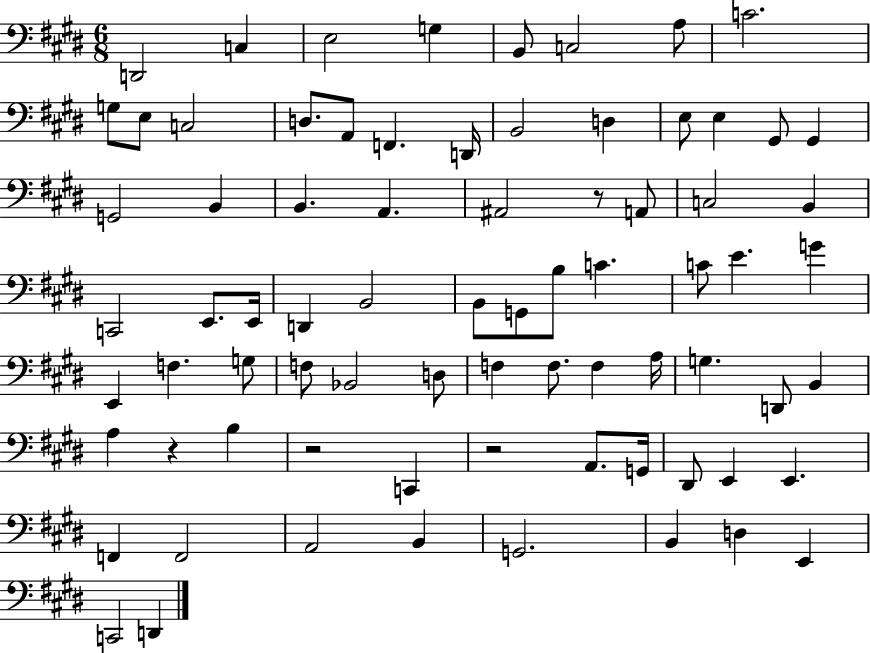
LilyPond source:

{
  \clef bass
  \numericTimeSignature
  \time 6/8
  \key e \major
  d,2 c4 | e2 g4 | b,8 c2 a8 | c'2. | \break g8 e8 c2 | d8. a,8 f,4. d,16 | b,2 d4 | e8 e4 gis,8 gis,4 | \break g,2 b,4 | b,4. a,4. | ais,2 r8 a,8 | c2 b,4 | \break c,2 e,8. e,16 | d,4 b,2 | b,8 g,8 b8 c'4. | c'8 e'4. g'4 | \break e,4 f4. g8 | f8 bes,2 d8 | f4 f8. f4 a16 | g4. d,8 b,4 | \break a4 r4 b4 | r2 c,4 | r2 a,8. g,16 | dis,8 e,4 e,4. | \break f,4 f,2 | a,2 b,4 | g,2. | b,4 d4 e,4 | \break c,2 d,4 | \bar "|."
}